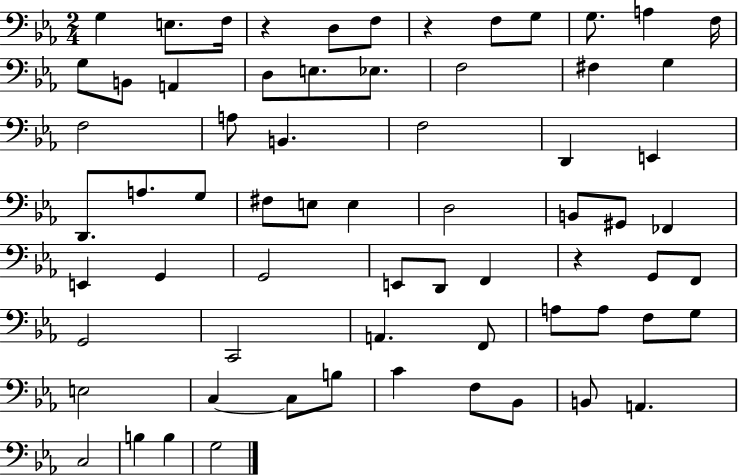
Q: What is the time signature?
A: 2/4